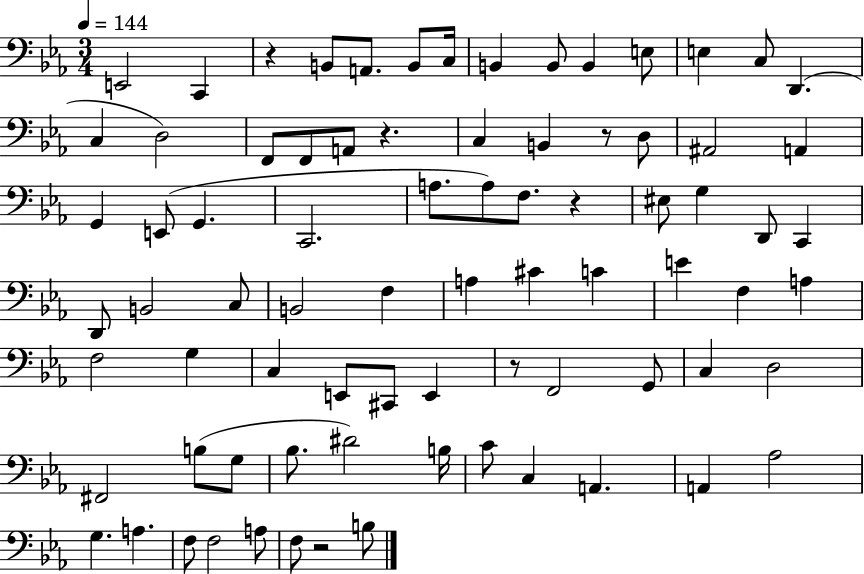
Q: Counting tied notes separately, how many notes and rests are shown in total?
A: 79